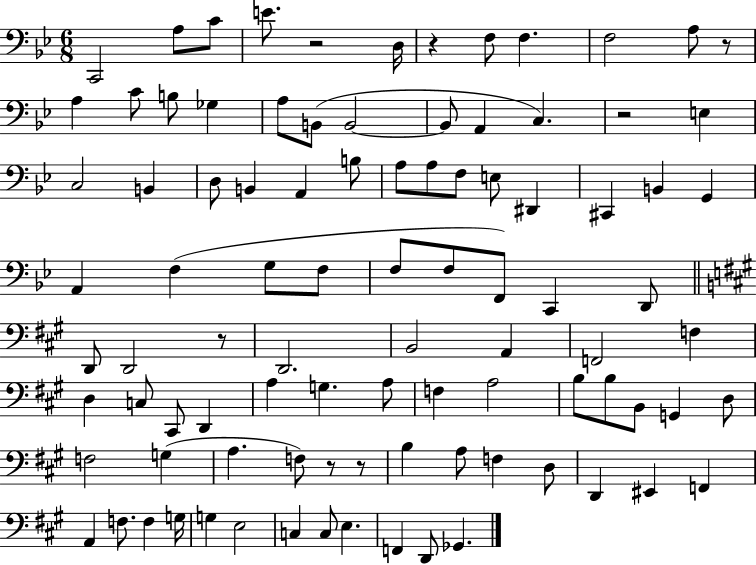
{
  \clef bass
  \numericTimeSignature
  \time 6/8
  \key bes \major
  c,2 a8 c'8 | e'8. r2 d16 | r4 f8 f4. | f2 a8 r8 | \break a4 c'8 b8 ges4 | a8 b,8( b,2~ | b,8 a,4 c4.) | r2 e4 | \break c2 b,4 | d8 b,4 a,4 b8 | a8 a8 f8 e8 dis,4 | cis,4 b,4 g,4 | \break a,4 f4( g8 f8 | f8 f8 f,8) c,4 d,8 | \bar "||" \break \key a \major d,8 d,2 r8 | d,2. | b,2 a,4 | f,2 f4 | \break d4 c8 cis,8 d,4 | a4 g4. a8 | f4 a2 | b8 b8 b,8 g,4 d8 | \break f2 g4( | a4. f8) r8 r8 | b4 a8 f4 d8 | d,4 eis,4 f,4 | \break a,4 f8. f4 g16 | g4 e2 | c4 c8 e4. | f,4 d,8 ges,4. | \break \bar "|."
}